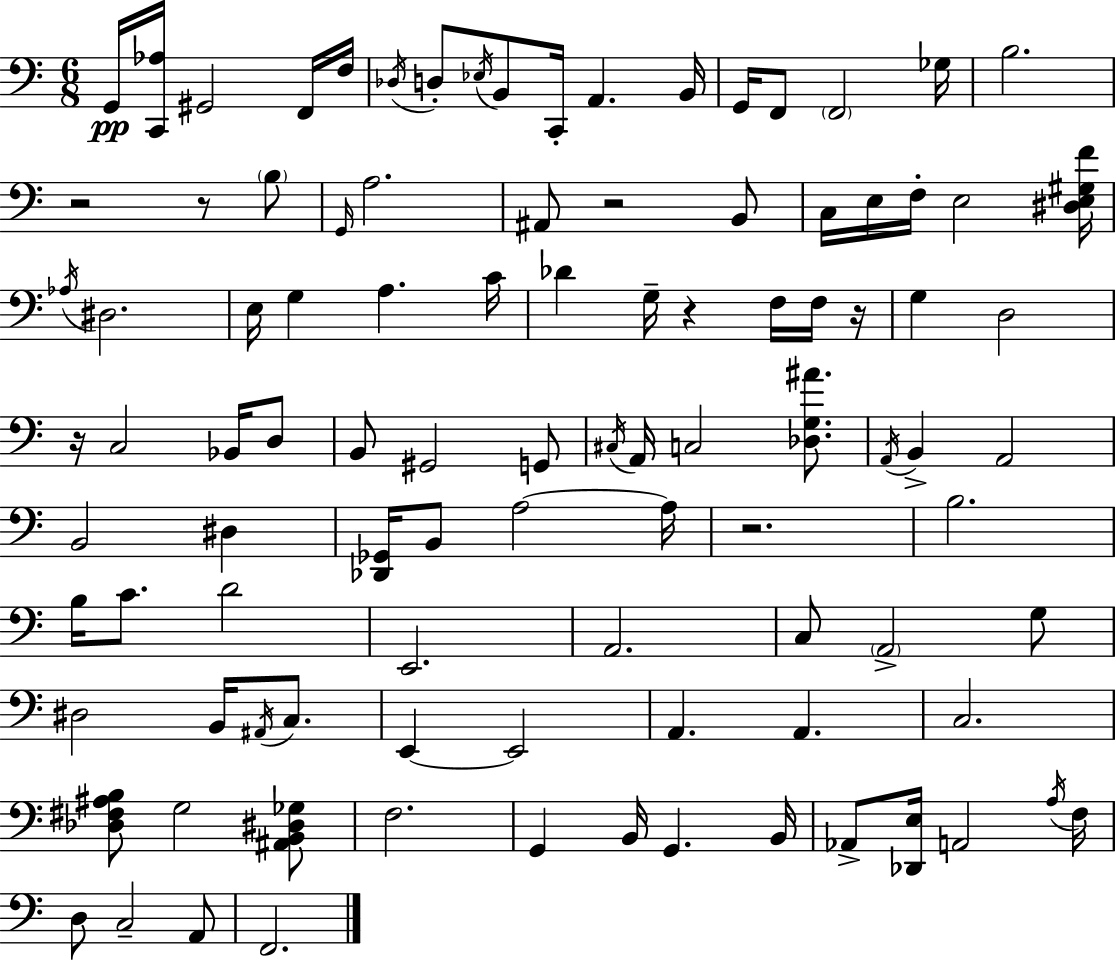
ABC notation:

X:1
T:
M:6/8
L:1/8
K:C clef=bass
!pp!G,,/2 [C,,_A,]/2 ^G,,4 F,,/2 F,/2 | {/_D,/2} .=D, {/_E,/2} B,, .C,,/2 A,,3 B,,/2 | G,,/2 F,, F,,4 _G,/2 | B,6 |
z4 z B, | {G,,/2} A,6 | ^A,, z4 B,, | C,/2 E,/2 .F,/2 E,4 [^D,E,^G,F]/2 |
{/_A,/2} ^D,6 | E,/2 G,2 A,3 C/2 | _D2 !tenuto!G,/2 z2 F,/2 F,/2 z/2 | G,2 D,4 |
z/2 C,4 _B,,/2 D, | B,, ^G,,4 =G,, | {/^C,/2} A,,/2 =C,4 [_D,G,^A]3/2 | {/A,,/2} !accent!B,,2 A,,4 |
B,,4 ^D,2 | [_D,,_G,,]/2 B,, A,4- A,/2 | z6 | B,6 |
B,/2 C3/2 D4 | E,,6 | A,,6 | C, !accent!A,,4 G, |
^D,4 B,,/2 {/^A,,/2} C,3/2 | E,,2- E,,4 | A,,3 A,,3 | C,6 |
[_D,^F,^A,B,] G,4 [^A,,B,,^D,_G,] | F,6 | G,,2 B,,/2 G,,3 B,,/2 | !accent!_A,, [_D,,E,]/2 =A,,4 {/=A,/2} F,/2 |
D, !tenuto!C,4 A,, | F,,6 |]